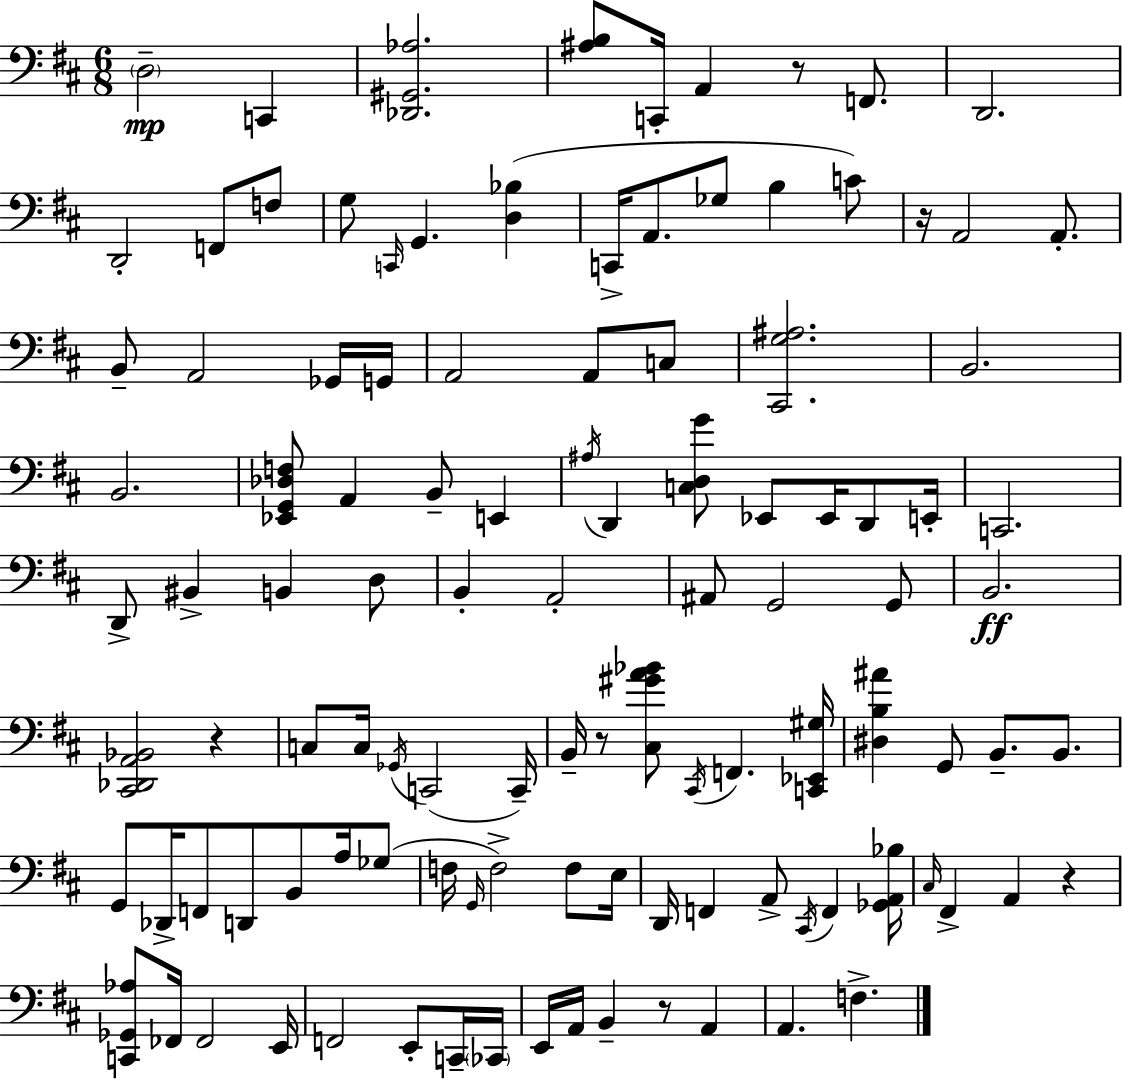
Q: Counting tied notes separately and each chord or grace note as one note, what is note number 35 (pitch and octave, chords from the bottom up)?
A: B2